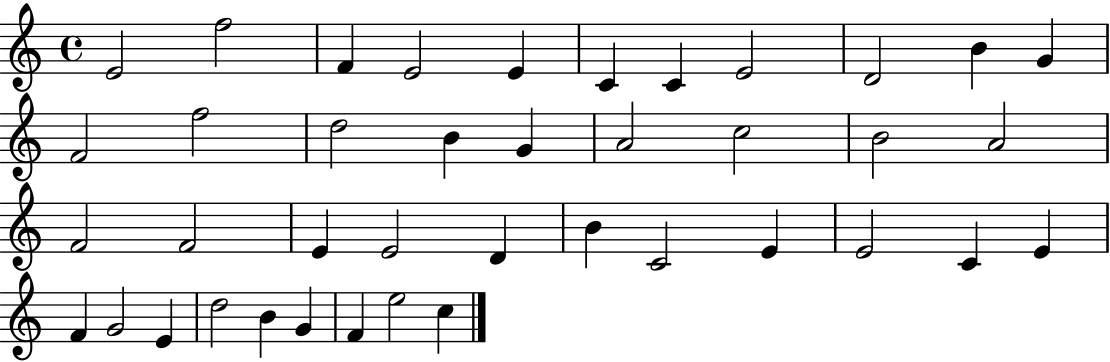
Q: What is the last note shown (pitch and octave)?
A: C5